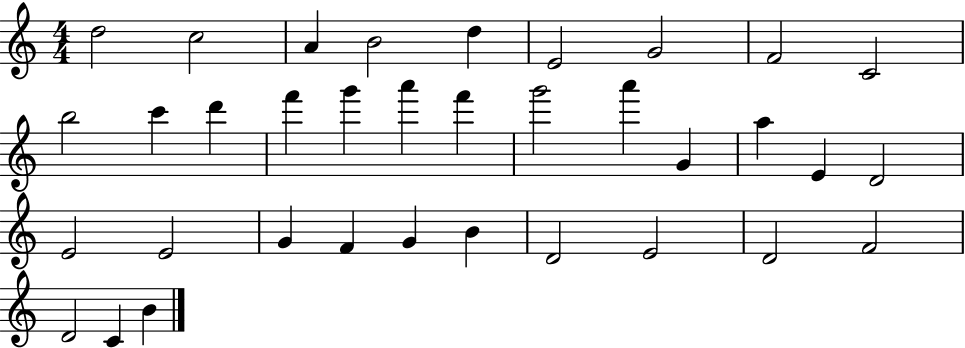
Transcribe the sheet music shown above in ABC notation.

X:1
T:
M:4/4
L:1/8
K:C
d4 c4 | A2 B4 d2 | E4 G4 | F4 C4 |
b4 c'2 d'2 | f'2 g'2 a'2 f'2 | g'4 a'2 G2 | a2 E2 D4 |
E4 E4 | G2 F2 G2 B2 | D4 E4 | D4 F4 |
D4 C2 B2 |]